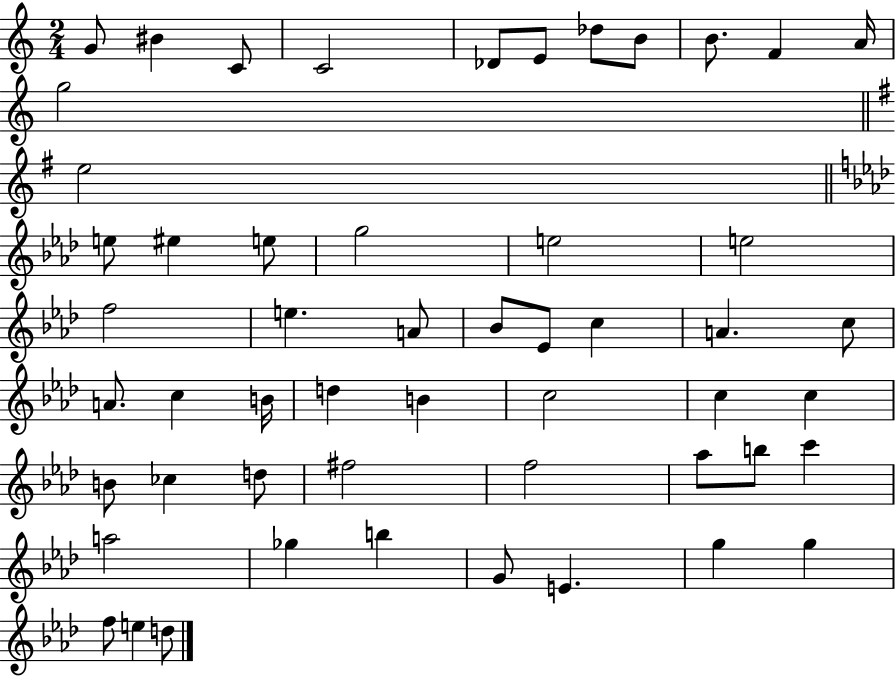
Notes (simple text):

G4/e B#4/q C4/e C4/h Db4/e E4/e Db5/e B4/e B4/e. F4/q A4/s G5/h E5/h E5/e E#5/q E5/e G5/h E5/h E5/h F5/h E5/q. A4/e Bb4/e Eb4/e C5/q A4/q. C5/e A4/e. C5/q B4/s D5/q B4/q C5/h C5/q C5/q B4/e Cb5/q D5/e F#5/h F5/h Ab5/e B5/e C6/q A5/h Gb5/q B5/q G4/e E4/q. G5/q G5/q F5/e E5/q D5/e